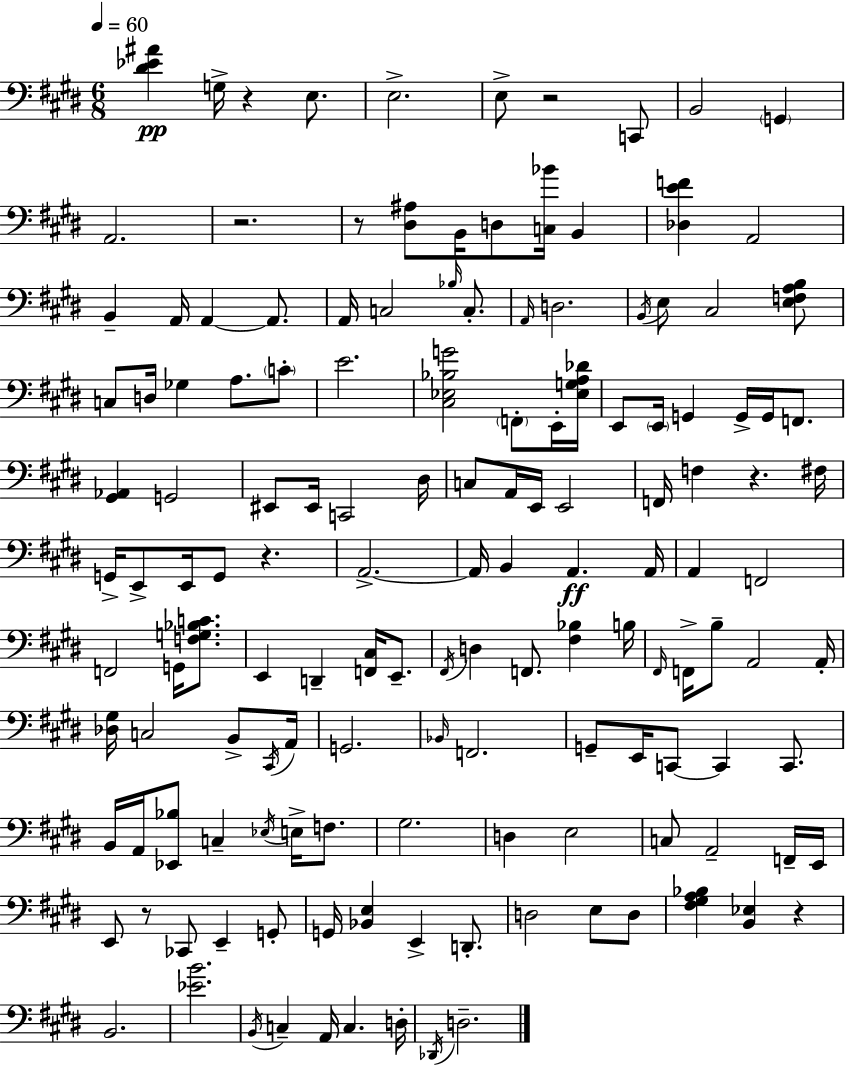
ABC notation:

X:1
T:
M:6/8
L:1/8
Q:1/4=60
K:E clef=bass
!pp![D_E^A]2 !accent!=G,/2 z2 =E,3/2 | !accent!E,6 | !accent!E, z4 =C,, | B,,4 =G,,2 |
A,,6 | z6 | z [D,^A,] B,,/2 =D, [=C,_B]/2 =B,,2 | [_D,E=F]2 A,,4 |
!tenuto!B,,2 A,,/2 A,,2- A,,3/2 | A,,/2 =C,4 {_B,/2} .=C,3/2 | {A,,/2} =D,6 | {/B,,/2} E, C,4 [E,=F,A,B,] |
=C, =D,/2 _G,2 A,3/2 .=C | E6 | [C,_E,_B,=G]4 .=F,, .=E,,/2 [_E,=G,A,_D]/2 | E,, E,,/2 =G,,2 !accent!=G,,/2 =G,,/2 =F,,3/2 |
[G,,_A,,]2 =G,,4 | ^E,, ^E,,/2 =C,,4 D,/2 | =C, A,,/2 E,,/2 E,,4 | =F,,/2 =F,2 z3 ^F,/2 |
!accent!=G,,/2 !accent!E,, E,,/2 =G,, z3 | !accent!A,,6- | A,,/2 B,,2 !ff!A,,3 A,,/2 | A,,2 =F,,4 |
=F,,4 =G,,/2 [=F,=G,_B,=C]3/2 | E,,2 !tenuto!=D,,2 [=F,,C,]/2 !tenuto!E,,3/2 | {/F,,/2} =D,2 =F,,3/2 [^F,_B,]2 =B,/2 | {F,,/2} !accent!=F,,/2 !tenuto!B, A,,4 .A,,/2 |
[_D,G,]/2 =C,4 !accent!B,, {/^C,,/2} A,,/2 | =G,,6 | {_B,,/2} =F,,6 | !tenuto!=G,, E,,/2 =C,,- =C,,2 =C,,3/2 |
B,,/2 A,,/2 [_E,,_B,] !tenuto!=C,2 {/_E,/2} !accent!=E,/2 =F,3/2 | G,6 | =D,2 E,4 | =C, !tenuto!A,,4 !tenuto!=F,,/2 E,,/2 |
E,, z _C,, !tenuto!E,,2 .=G,, | =G,,/2 [_B,,E,]2 !accent!E,,2 .=D,,3/2 | =D,4 E, =D, | [F,G,A,_B,]2 [=B,,_E,]2 z2 |
B,,6 | [_EB]6 | {/B,,/2} !tenuto!=C,2 A,,/2 =C,3 .=D,/2 | {/_D,,/2} !tenuto!=D,6 |]